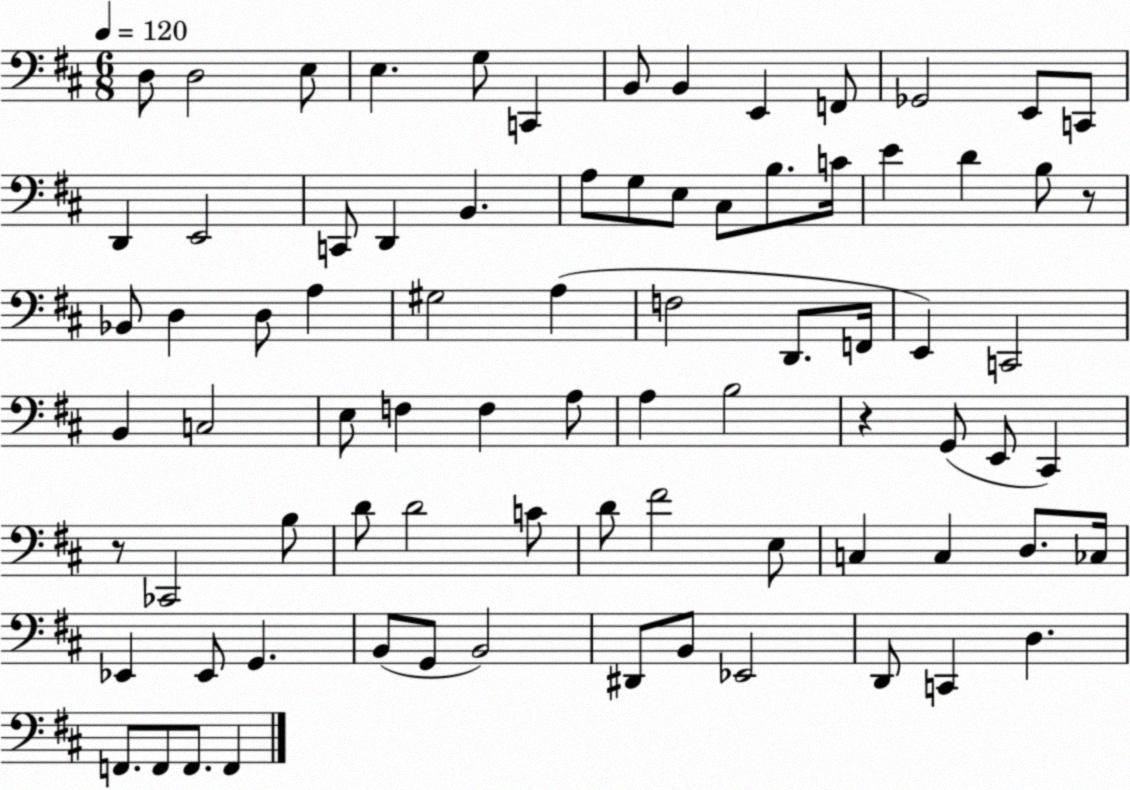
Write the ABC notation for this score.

X:1
T:
M:6/8
L:1/8
Q:1/4=120
K:D clef=bass
D, D,4 E, | E,3 G, =C,,2 | B,, B,,2 E,,2 =F,, | _G,,4 E,, =C,, |
D,,2 E,,4 | =C,, D,,2 B,,3 | A, G, E, C, B,3/2 =C/2 | E2 D2 B, z |
_B,, D,2 D, A,2 | ^G,4 (A,2 | =F,4 D,,3/2 =F,,/2 | E,,2) =C,,4 |
B,,2 =C,4 | E, =F,2 =F,2 A, | A,2 B,4 | z2 (G,, E,, C,,2) |
z _C,,4 B, | D D4 =C | D F4 E, | =C,2 =C,2 D,3/2 _C,/2 |
_E,,2 _E,, G,,3 | (B,, G,, B,,4) | ^D,, B,, _E,,4 | D,, =C,,2 D,3 |
=F,,3/2 =F,, =F,,3/2 =F,,2 |]